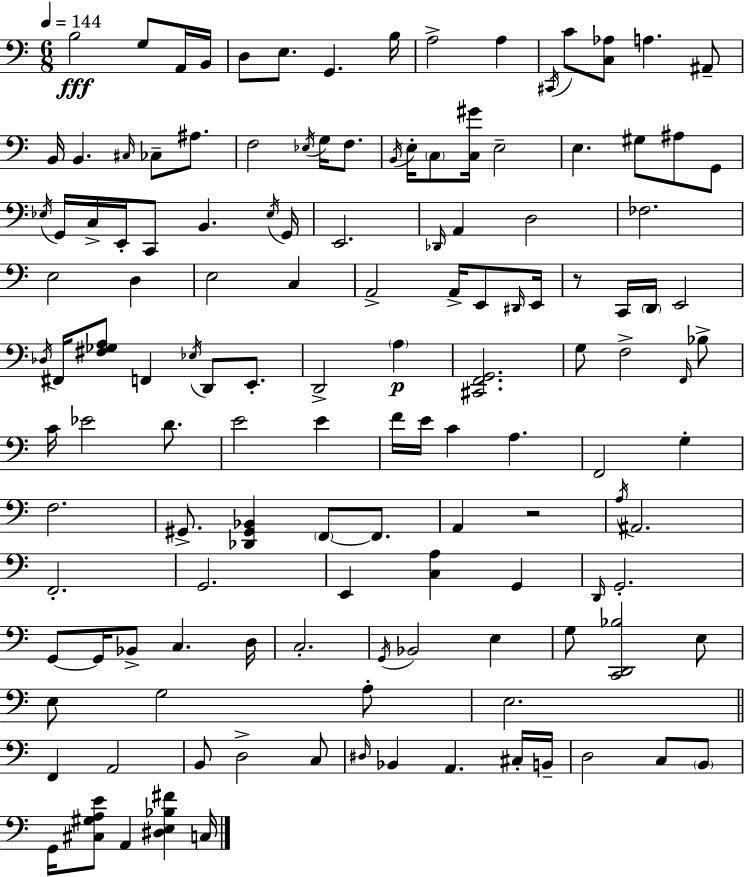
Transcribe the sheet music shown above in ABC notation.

X:1
T:
M:6/8
L:1/8
Q:1/4=144
K:C clef=bass
!fff!B,4 G, A,,/2 B,,/2 | D, E,3/2 G,,3 B,/2 | !accent!A,4 A,2 | {/^C,,/2} =C [=C,_A,] =A,3 !tenuto!^A,, |
B,,/2 B,,3 {^C,/2} !tenuto!_C, ^A,3/2 | F,4 {/_E,/2} G,/2 F,3/2 | {/B,,/2} .E,/2 C, [C,^G]/2 !tenuto!E,4 | E,3 ^G, ^A, =G,, |
{/_E,/2} G,,/2 !accent!C,/2 .=E,,/2 C,, B,,3 {/_E,/2} G,,/2 | E,,6 | {_D,,/2} A,,2 =D,4 | _F,6 |
E,4 D,2 | E,4 C,2 | !accent!A,,4 !accent!A,,/2 E,, {^D,,/2} E,,/2 | z C,,/2 D,,/2 E,,4 |
{/_D,/2} ^F,,/2 [^F,_G,A,] =F,,2 {/_E,/2} =D,, .=E,,3/2 | !accent!D,,4 !p!A,2 | [^C,,F,,G,,]6 | G, !accent!F,4 {F,,/2} !accent!_B, |
C/2 _E4 D3/2 | E4 E2 | F/2 E/2 C2 A,3 | F,,4 .G,2 |
F,6 | !accent!^G,,3/2 [_D,,^G,,_B,,]2 F,,- F,,3/2 | A,,2 z4 | {/A,/2} ^A,,6 |
.F,,6 | G,,6 | E,,2 [C,A,]2 G,,2 | {D,,/2} .G,,6 |
G,,- G,,/2 !accent!_B,, C,3 D,/2 | .C,6 | {/G,,/2} _B,,4 E,2 | G, [C,,D,,_B,]4 E, |
E, G,4 .A, | E,6 ||
K:Am clef=bass
F,,2 A,,4 | B,, !accent!D,4 C, | {^D,/2} _B,,2 A,,3 .^C,/2 !tenuto!=B,,/2 | D,4 C, B,, |
G,,/2 [^C,^G,A,E] A,,2 [^D,E,_B,^F]2 =C,/2 |]